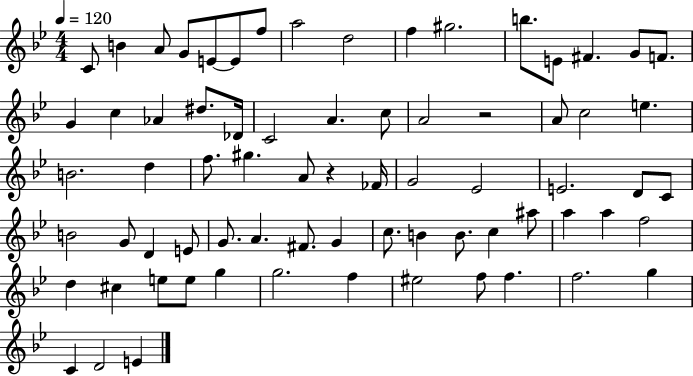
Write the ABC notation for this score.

X:1
T:
M:4/4
L:1/8
Q:1/4=120
K:Bb
C =B2 A G =E- =E f | a4 d4 | f2 ^g6 | =b3/2 =E ^F3 G =F3/2 |
G2 c2 _A2 ^d3/2 _D/2 | C4 A3 c | A4 z4 | A c4 =e3 |
=B6 d2 | f3/2 ^g3 A z2 _F/2 | G4 E4 | =E6 D C |
=B4 G D2 =E | G3/2 A3 ^F3/2 G2 | c3/2 =B2 =B3/2 c2 ^a | a2 a2 f4 |
d2 ^c2 =e =e g2 | g6 f2 | ^e4 f f3 | f6 g2 |
C2 D4 =E2 |]